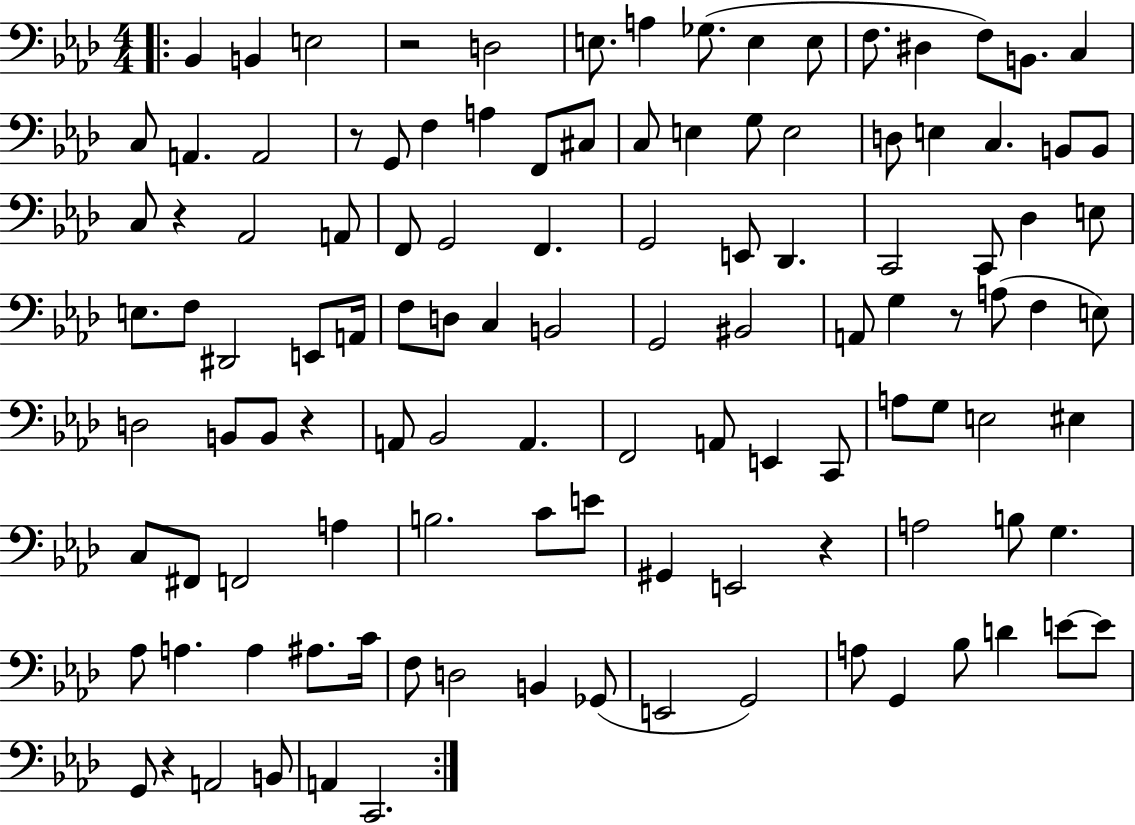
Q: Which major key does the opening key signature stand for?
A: Ab major